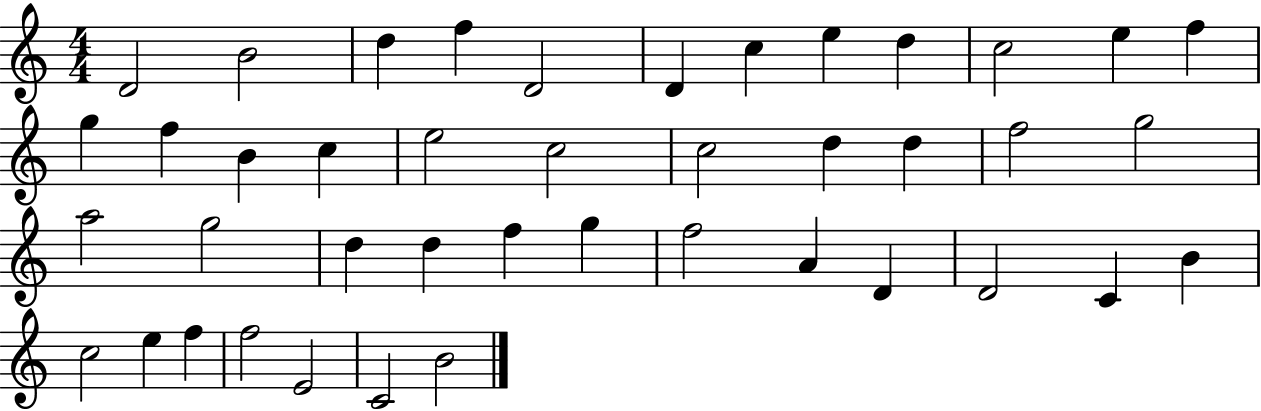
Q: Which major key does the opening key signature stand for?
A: C major